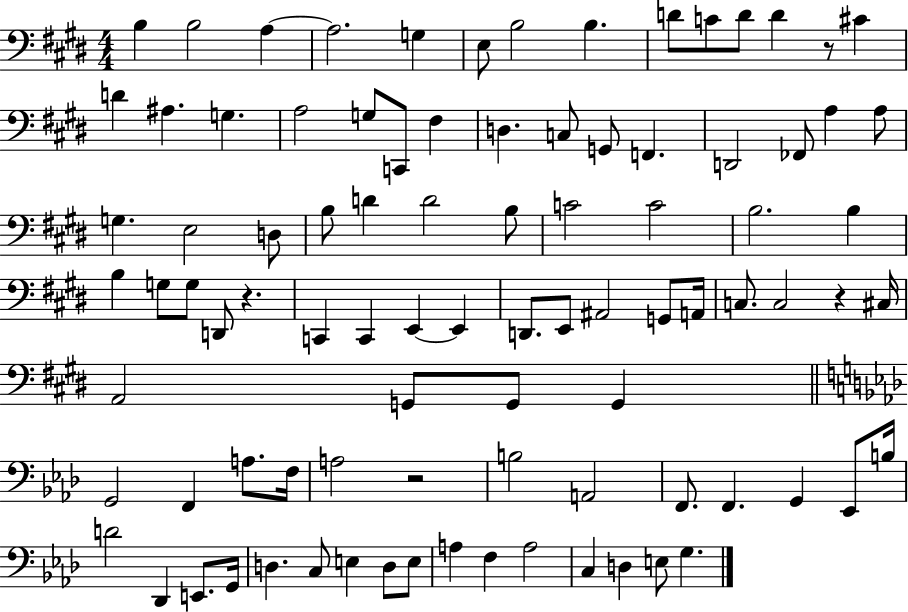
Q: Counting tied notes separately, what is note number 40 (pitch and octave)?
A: B3